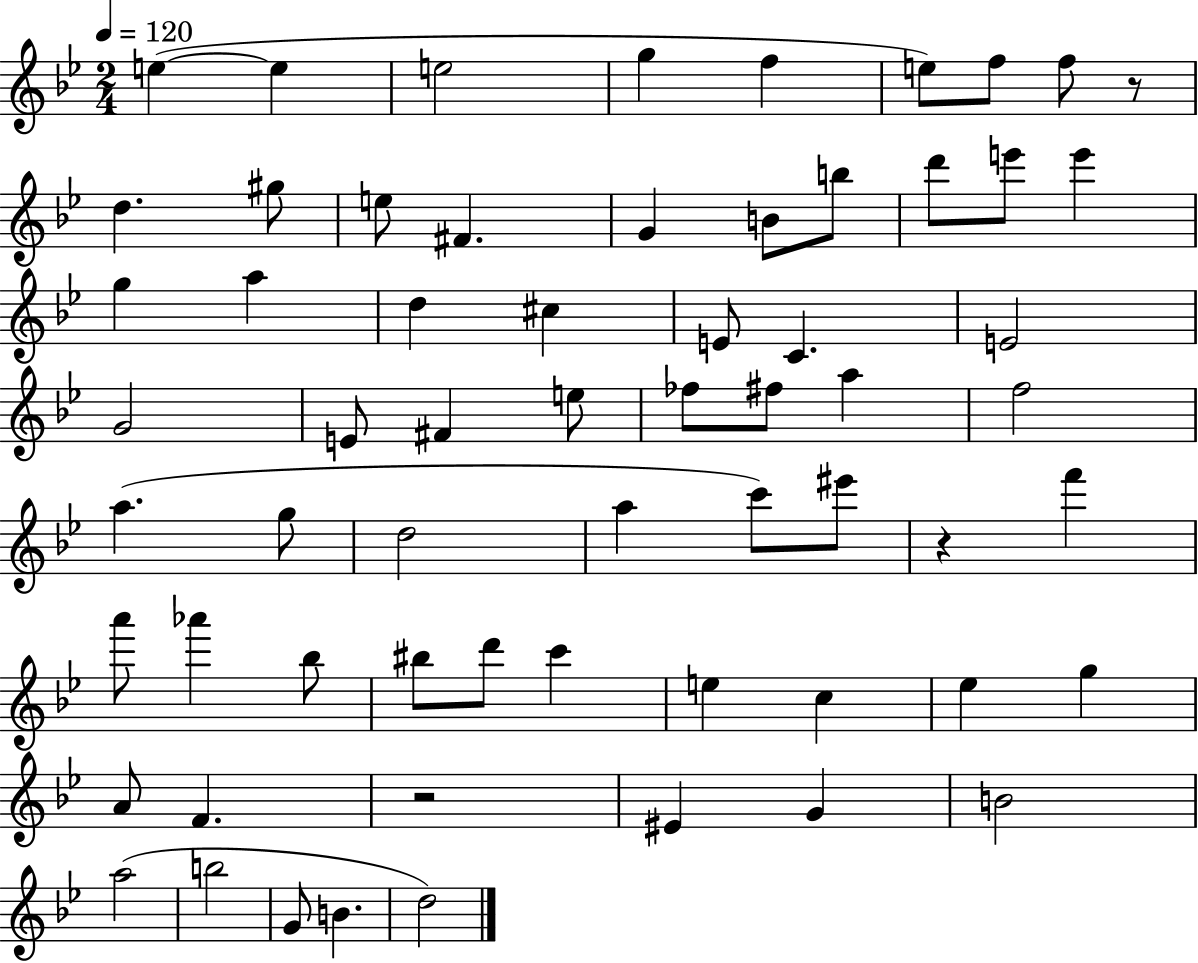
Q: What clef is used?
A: treble